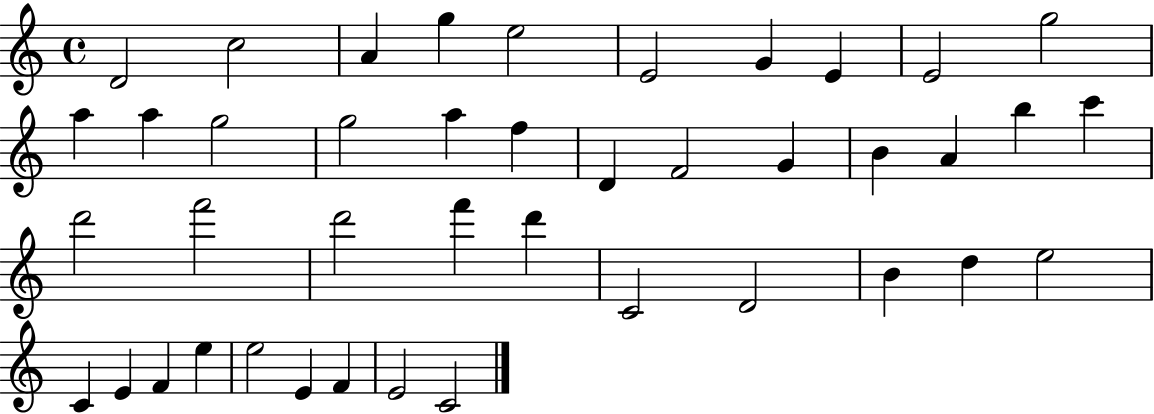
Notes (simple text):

D4/h C5/h A4/q G5/q E5/h E4/h G4/q E4/q E4/h G5/h A5/q A5/q G5/h G5/h A5/q F5/q D4/q F4/h G4/q B4/q A4/q B5/q C6/q D6/h F6/h D6/h F6/q D6/q C4/h D4/h B4/q D5/q E5/h C4/q E4/q F4/q E5/q E5/h E4/q F4/q E4/h C4/h